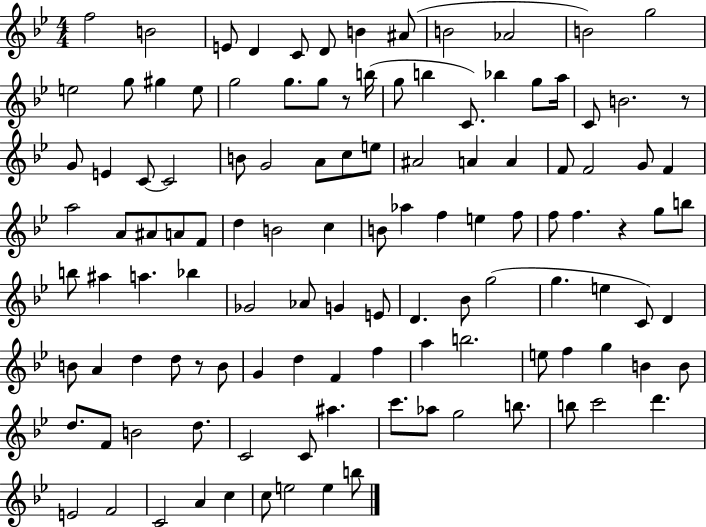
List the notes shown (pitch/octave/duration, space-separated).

F5/h B4/h E4/e D4/q C4/e D4/e B4/q A#4/e B4/h Ab4/h B4/h G5/h E5/h G5/e G#5/q E5/e G5/h G5/e. G5/e R/e B5/s G5/e B5/q C4/e. Bb5/q G5/e A5/s C4/e B4/h. R/e G4/e E4/q C4/e C4/h B4/e G4/h A4/e C5/e E5/e A#4/h A4/q A4/q F4/e F4/h G4/e F4/q A5/h A4/e A#4/e A4/e F4/e D5/q B4/h C5/q B4/e Ab5/q F5/q E5/q F5/e F5/e F5/q. R/q G5/e B5/e B5/e A#5/q A5/q. Bb5/q Gb4/h Ab4/e G4/q E4/e D4/q. Bb4/e G5/h G5/q. E5/q C4/e D4/q B4/e A4/q D5/q D5/e R/e B4/e G4/q D5/q F4/q F5/q A5/q B5/h. E5/e F5/q G5/q B4/q B4/e D5/e. F4/e B4/h D5/e. C4/h C4/e A#5/q. C6/e. Ab5/e G5/h B5/e. B5/e C6/h D6/q. E4/h F4/h C4/h A4/q C5/q C5/e E5/h E5/q B5/e